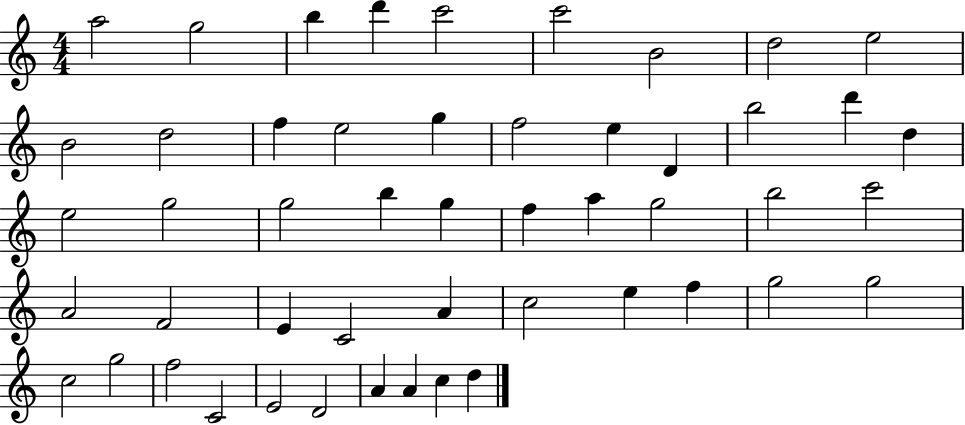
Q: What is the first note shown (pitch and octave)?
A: A5